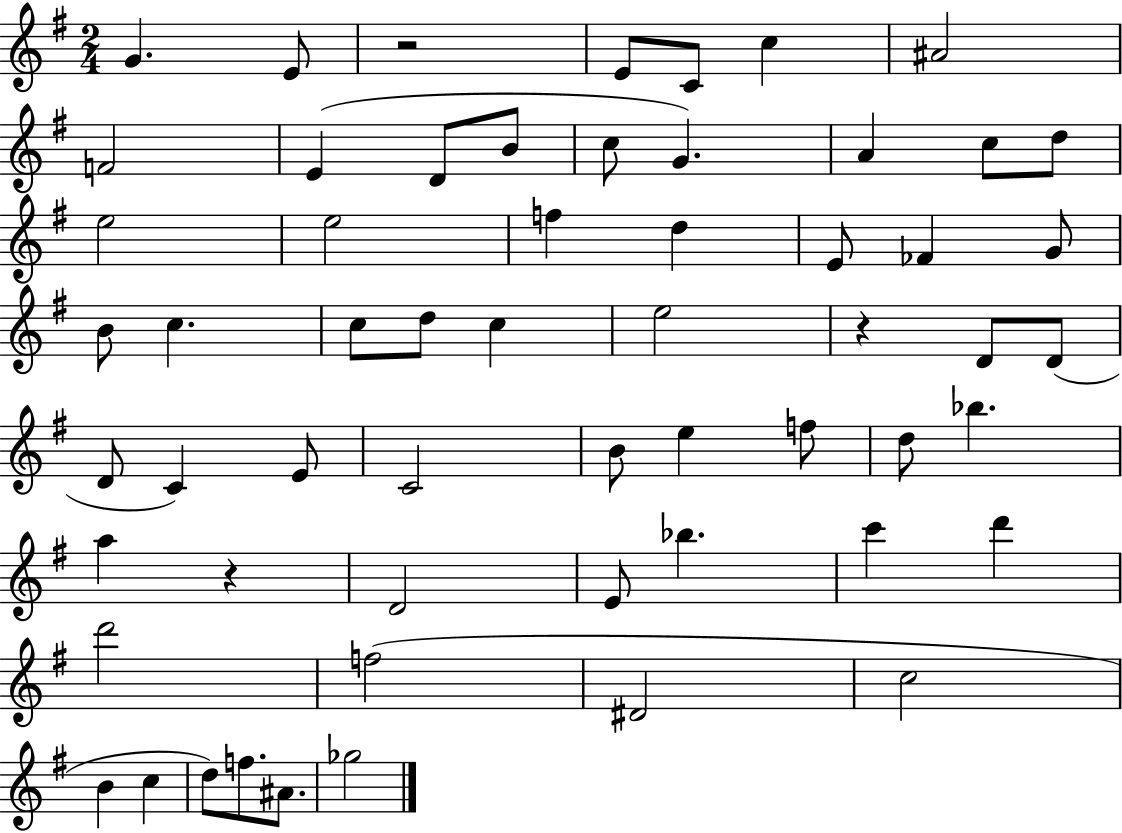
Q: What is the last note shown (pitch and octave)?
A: Gb5